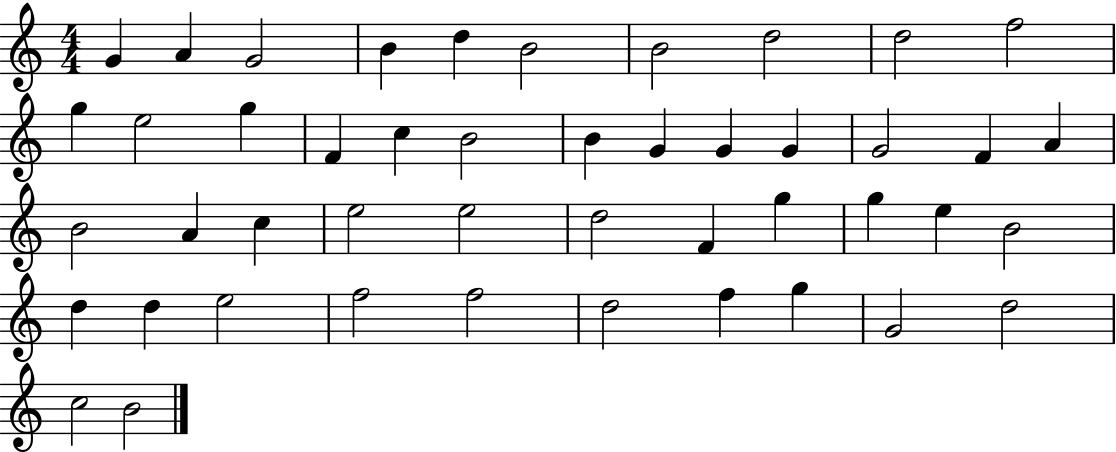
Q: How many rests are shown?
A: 0